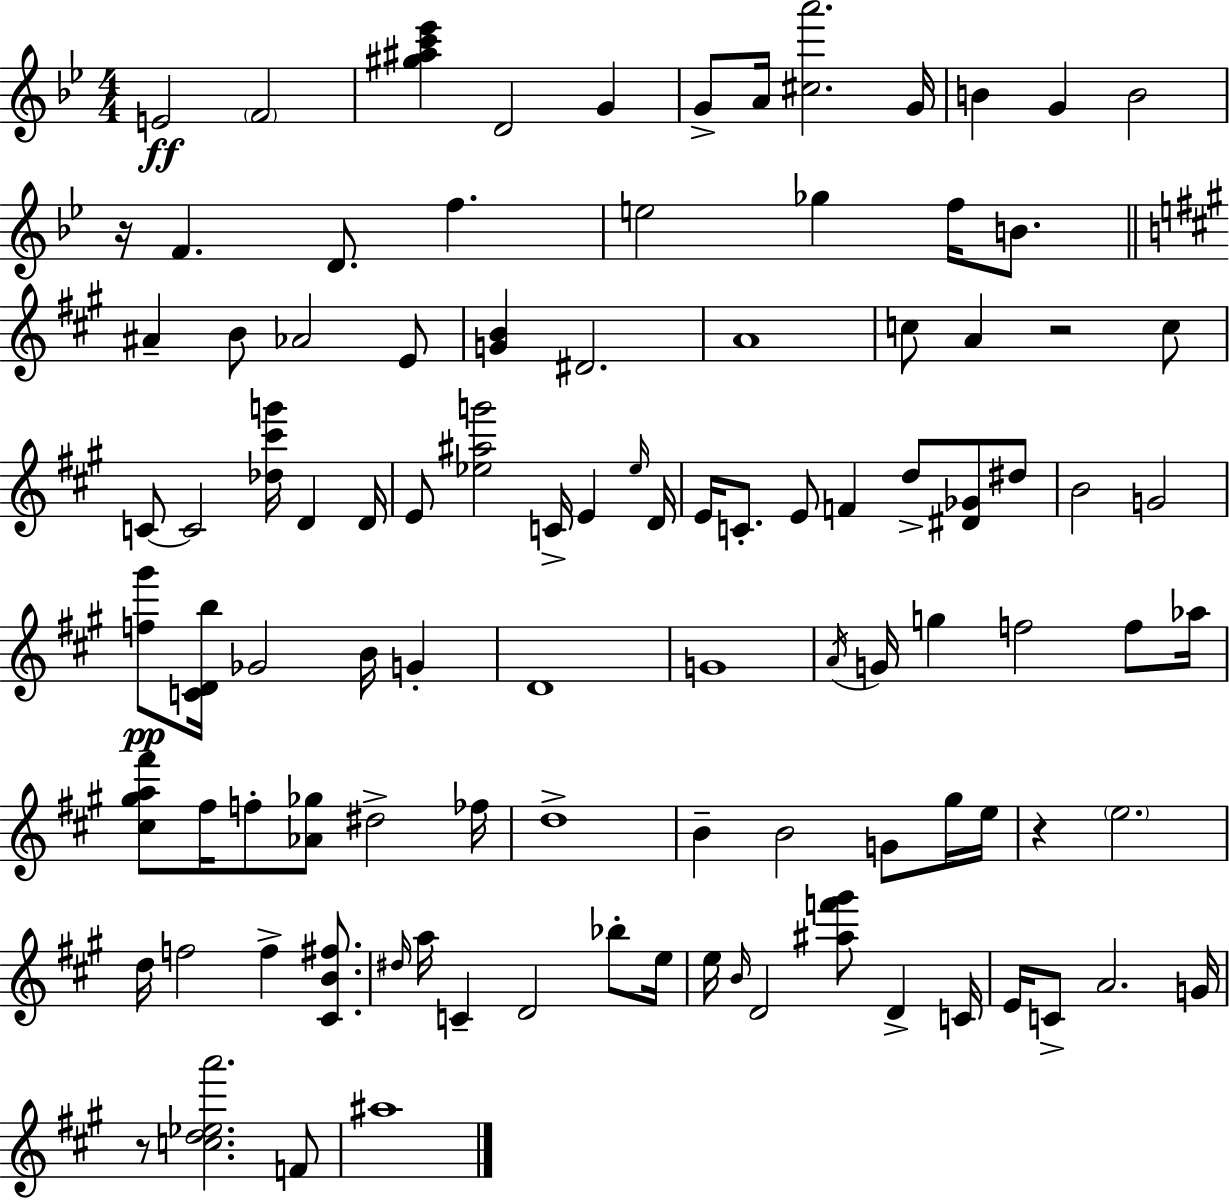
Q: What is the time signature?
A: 4/4